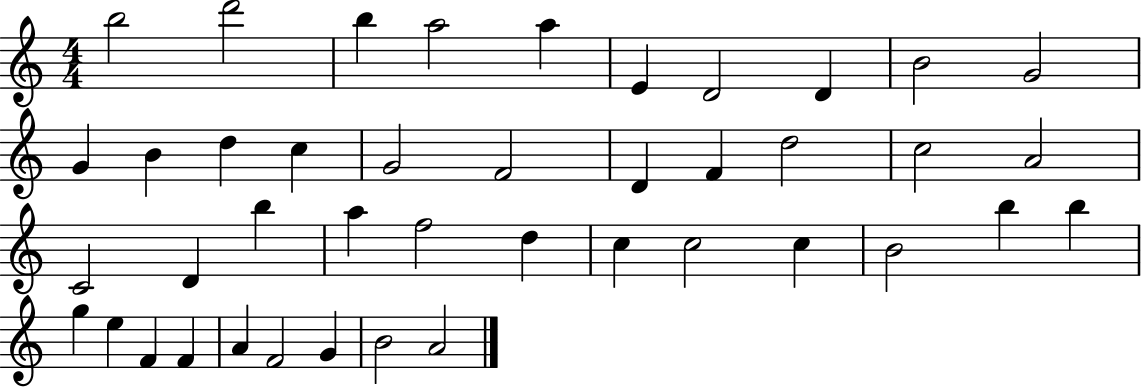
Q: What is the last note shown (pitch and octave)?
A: A4